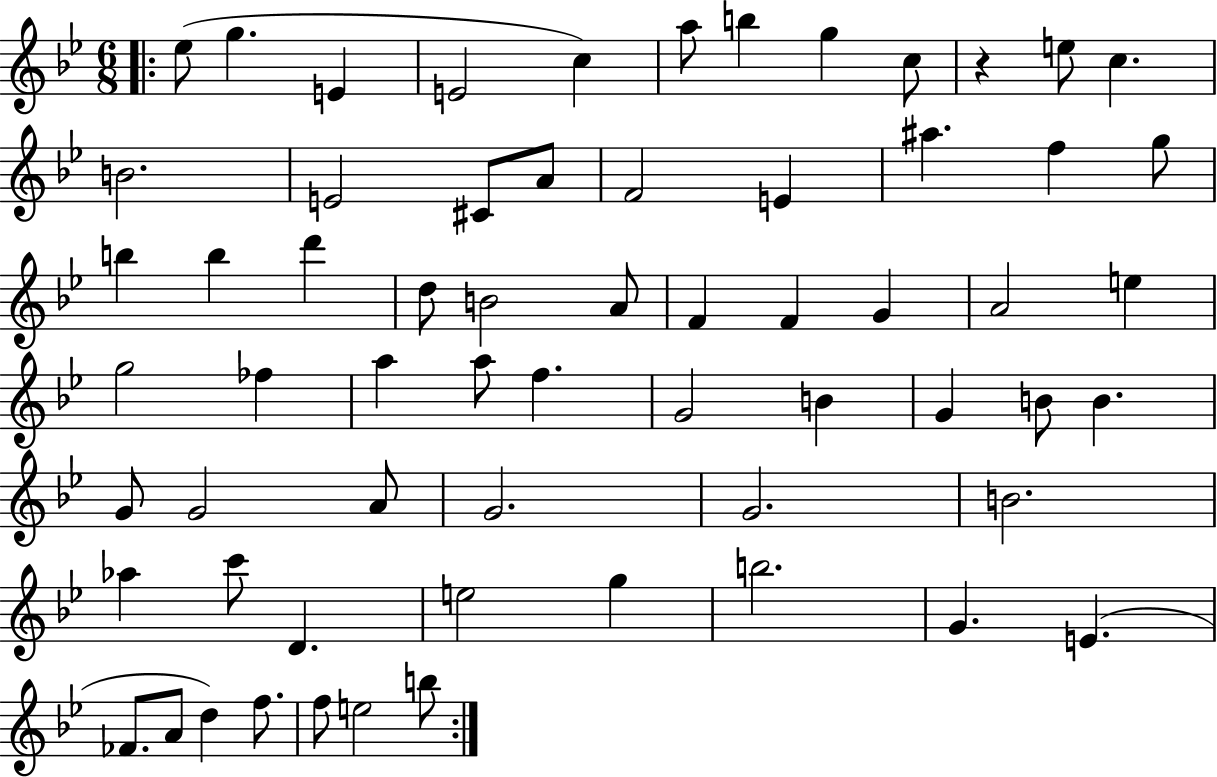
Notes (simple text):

Eb5/e G5/q. E4/q E4/h C5/q A5/e B5/q G5/q C5/e R/q E5/e C5/q. B4/h. E4/h C#4/e A4/e F4/h E4/q A#5/q. F5/q G5/e B5/q B5/q D6/q D5/e B4/h A4/e F4/q F4/q G4/q A4/h E5/q G5/h Fb5/q A5/q A5/e F5/q. G4/h B4/q G4/q B4/e B4/q. G4/e G4/h A4/e G4/h. G4/h. B4/h. Ab5/q C6/e D4/q. E5/h G5/q B5/h. G4/q. E4/q. Fb4/e. A4/e D5/q F5/e. F5/e E5/h B5/e